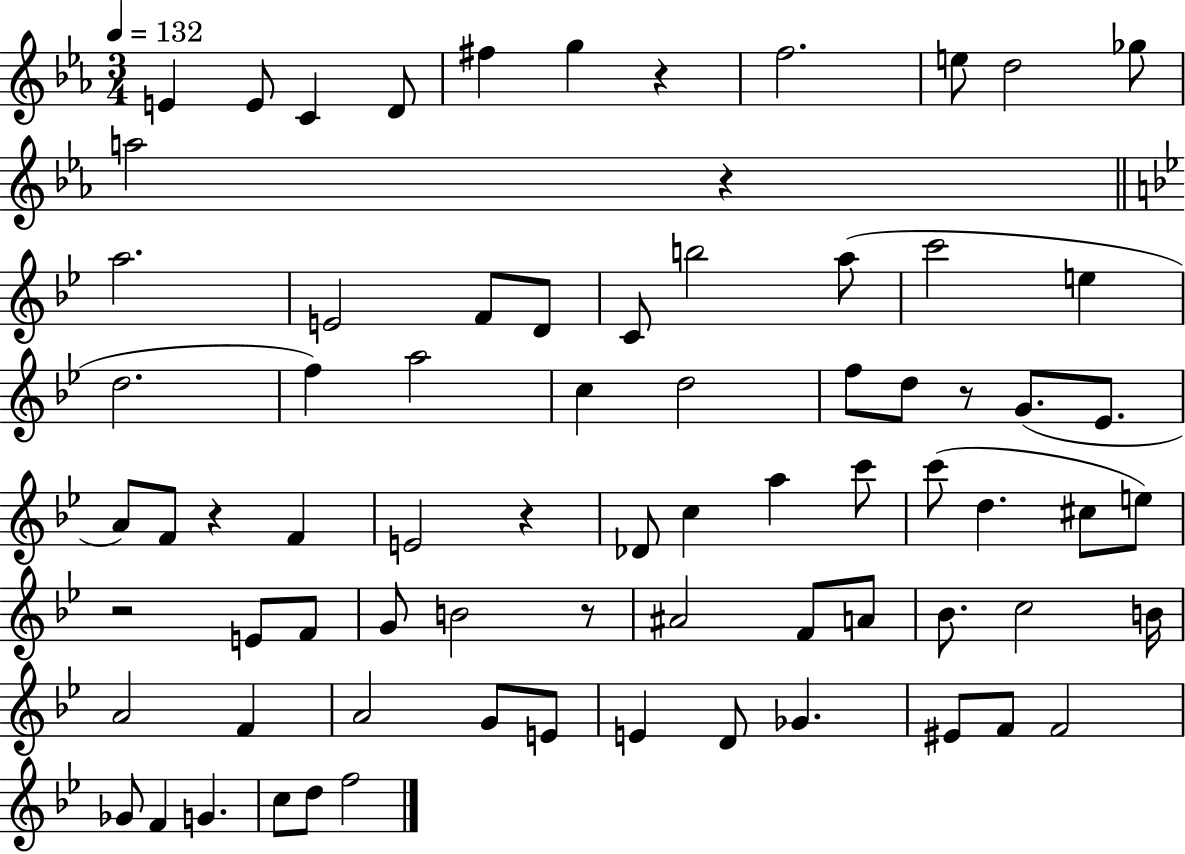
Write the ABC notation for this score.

X:1
T:
M:3/4
L:1/8
Q:1/4=132
K:Eb
=E2 =E C2 D | ^f2 g2 z2 | f6 | =e d4 _g |
=a4 z2 ||
K:Gm
a6 | =E4 F D | C =b4 (a | c'4 =e2 |
d6 | f2) a4 | c2 d4 | f d z (G3/2 E3/2 |
A) F z2 F2 | =E4 z2 | _D c2 a2 c' | (c' d3 ^c =e) |
z4 =E F | G =B4 z | ^A4 F =A | B3/2 c4 =B/2 |
A4 F2 | A4 G =E | =E2 D _G3 | ^E F F4 |
_G F2 =G3 | c d f4 |]